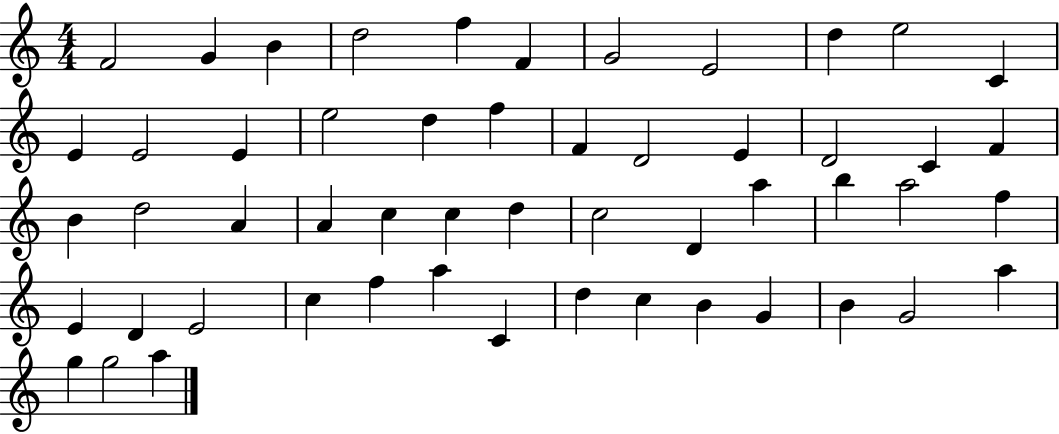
X:1
T:
M:4/4
L:1/8
K:C
F4 G2 B2 | d4 f2 F2 | G4 E4 | d2 e4 C2 |
E2 E4 E2 | e4 d2 f2 | F2 D4 E2 | D4 C2 F2 |
B2 d4 A2 | A2 c2 c2 d2 | c4 D2 a2 | b2 a4 f2 |
E2 D2 E4 | c2 f2 a2 C2 | d2 c2 B2 G2 | B2 G4 a2 |
g2 g4 a2 |]